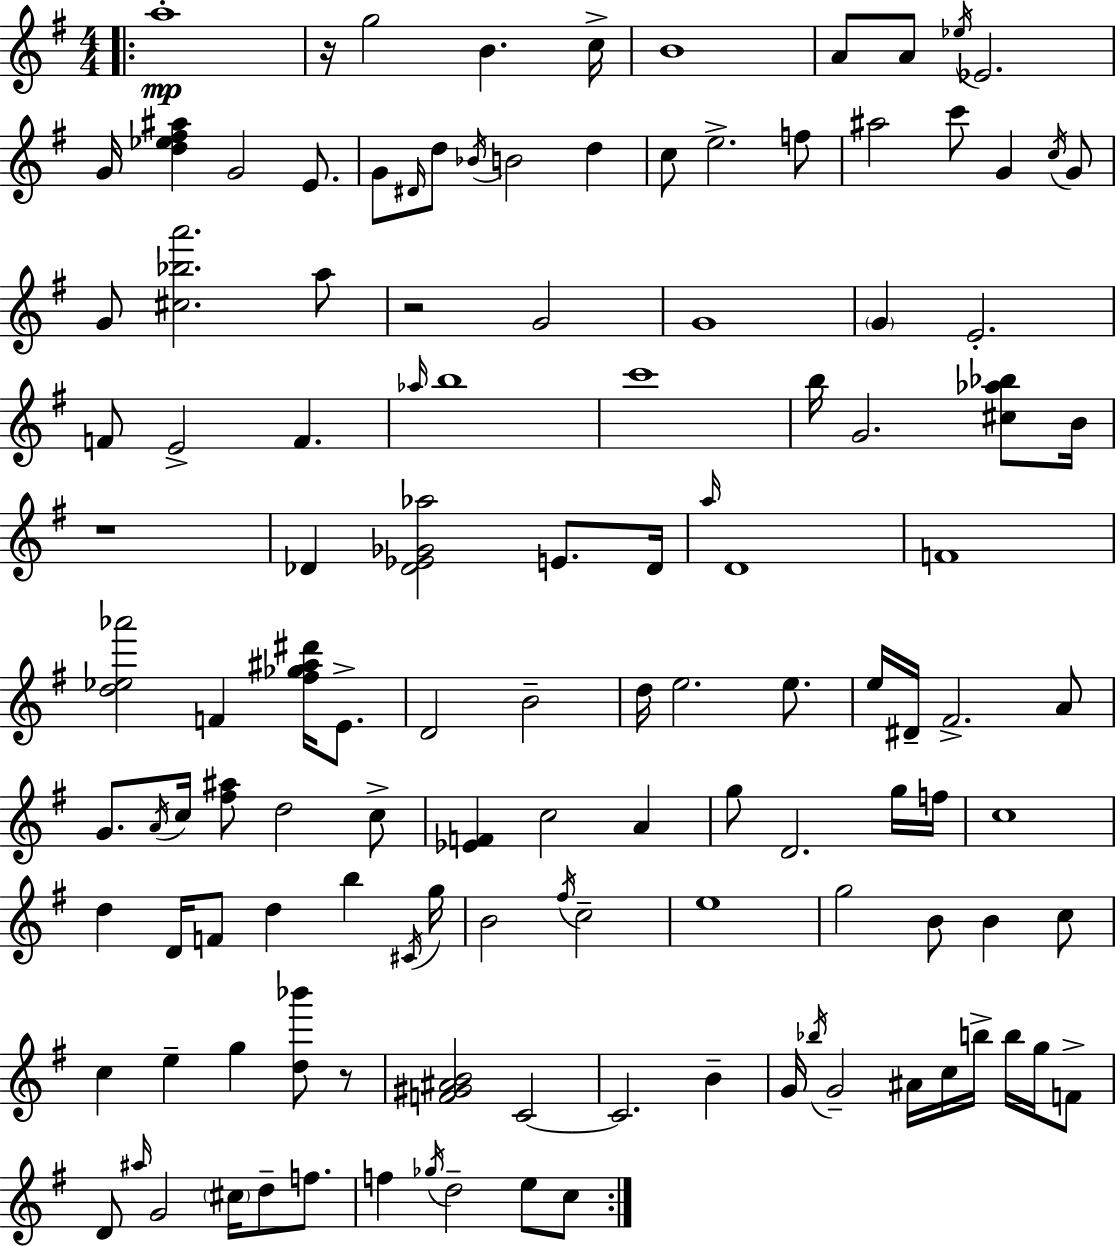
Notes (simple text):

A5/w R/s G5/h B4/q. C5/s B4/w A4/e A4/e {Eb5/s} Eb4/h. G4/s [D5,Eb5,F#5,A#5]/q G4/h E4/e. G4/e {D#4/s} D5/e {Bb4/s} B4/h D5/q C5/e E5/h. F5/e A#5/h C6/e G4/q {C5/s} G4/e G4/e [C#5,Bb5,A6]/h. A5/e R/h G4/h G4/w G4/q E4/h. F4/e E4/h F4/q. {Ab5/s} B5/w C6/w B5/s G4/h. [C#5,Ab5,Bb5]/e B4/s R/w Db4/q [Db4,Eb4,Gb4,Ab5]/h E4/e. Db4/s {A5/s} D4/w F4/w [D5,Eb5,Ab6]/h F4/q [F#5,Gb5,A#5,D#6]/s E4/e. D4/h B4/h D5/s E5/h. E5/e. E5/s D#4/s F#4/h. A4/e G4/e. {A4/s} C5/s [F#5,A#5]/e D5/h C5/e [Eb4,F4]/q C5/h A4/q G5/e D4/h. G5/s F5/s C5/w D5/q D4/s F4/e D5/q B5/q {C#4/s} G5/s B4/h {F#5/s} C5/h E5/w G5/h B4/e B4/q C5/e C5/q E5/q G5/q [D5,Bb6]/e R/e [F4,G#4,A#4,B4]/h C4/h C4/h. B4/q G4/s {Bb5/s} G4/h A#4/s C5/s B5/s B5/s G5/s F4/e D4/e {A#5/s} G4/h C#5/s D5/e F5/e. F5/q {Gb5/s} D5/h E5/e C5/e